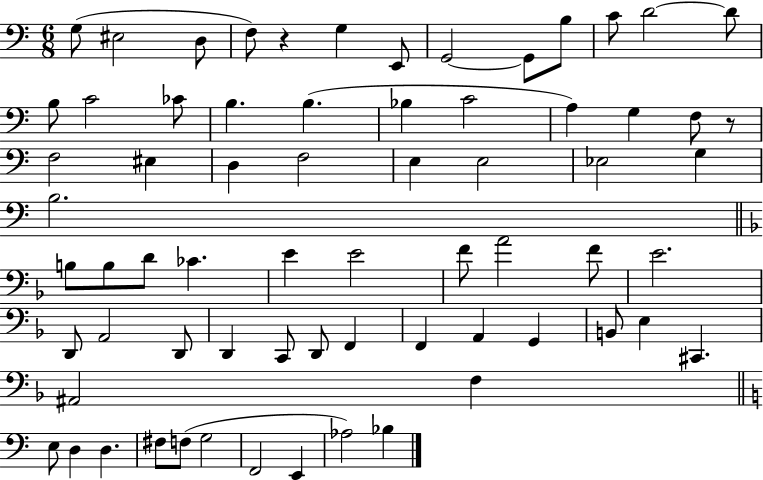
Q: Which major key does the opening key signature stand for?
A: C major